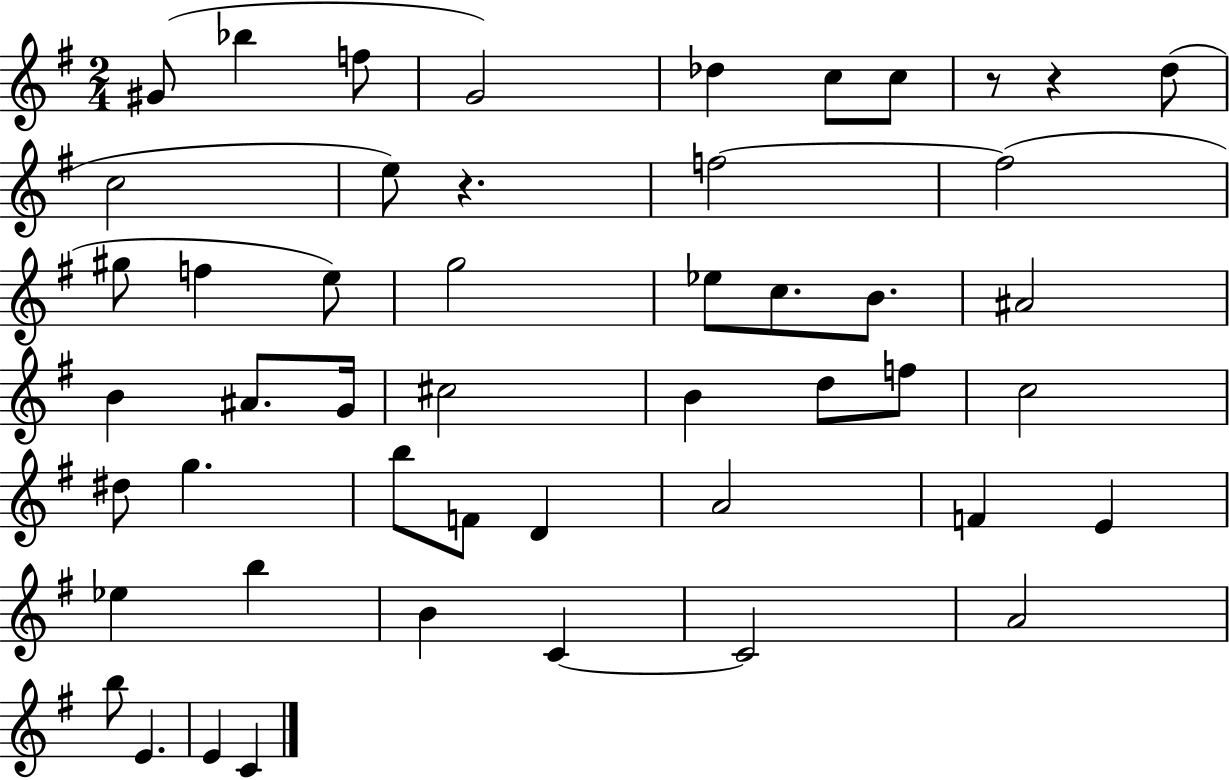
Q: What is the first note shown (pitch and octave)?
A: G#4